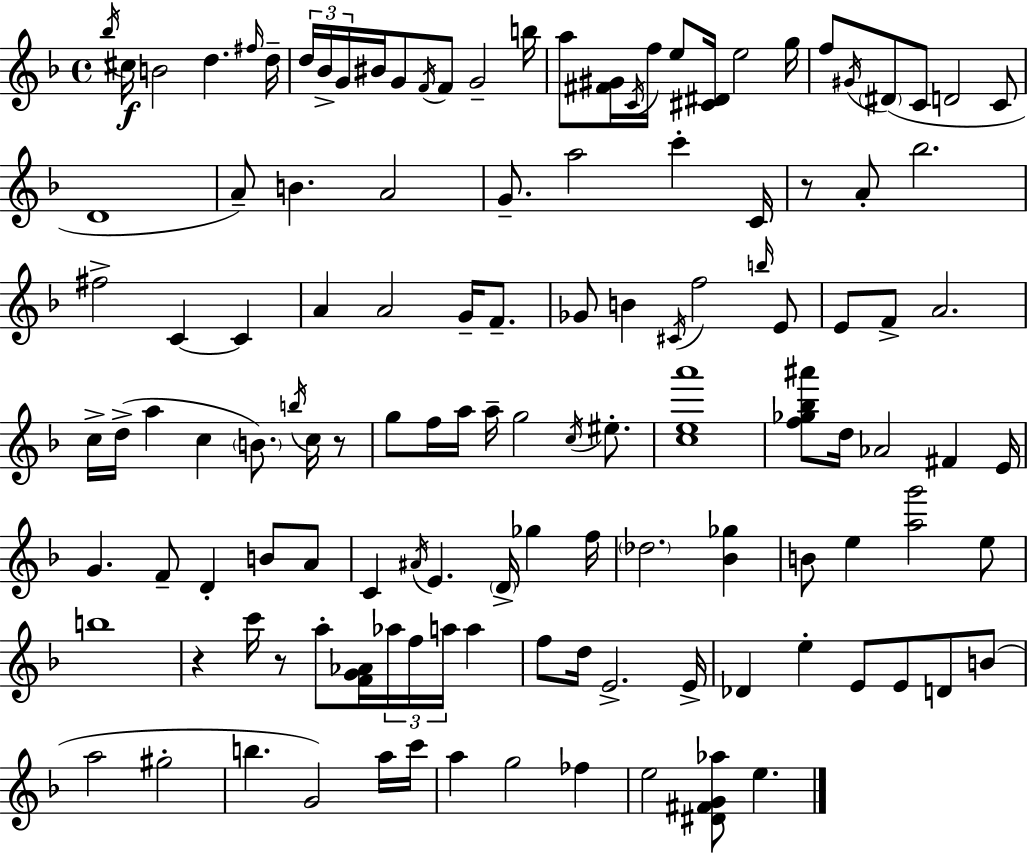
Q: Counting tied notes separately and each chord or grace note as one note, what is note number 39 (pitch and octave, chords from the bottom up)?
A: Bb5